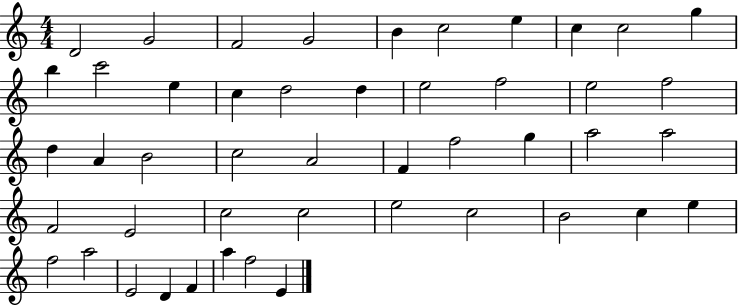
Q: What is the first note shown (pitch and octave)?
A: D4